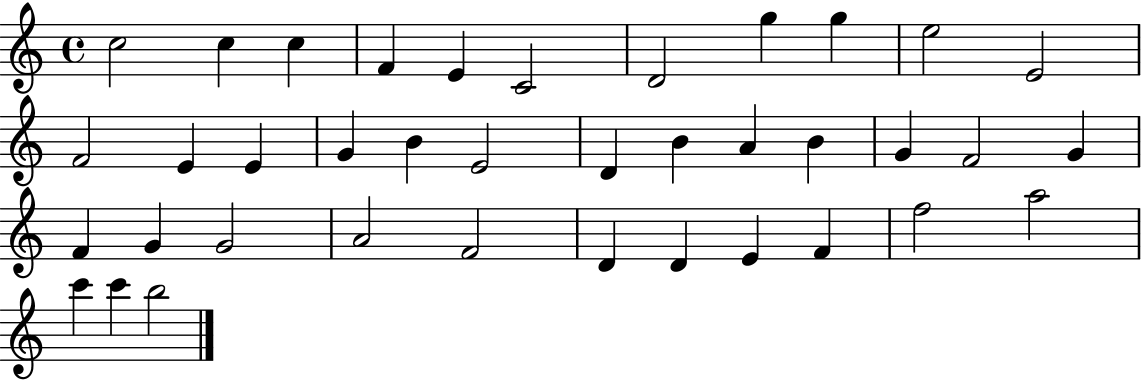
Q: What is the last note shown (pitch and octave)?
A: B5